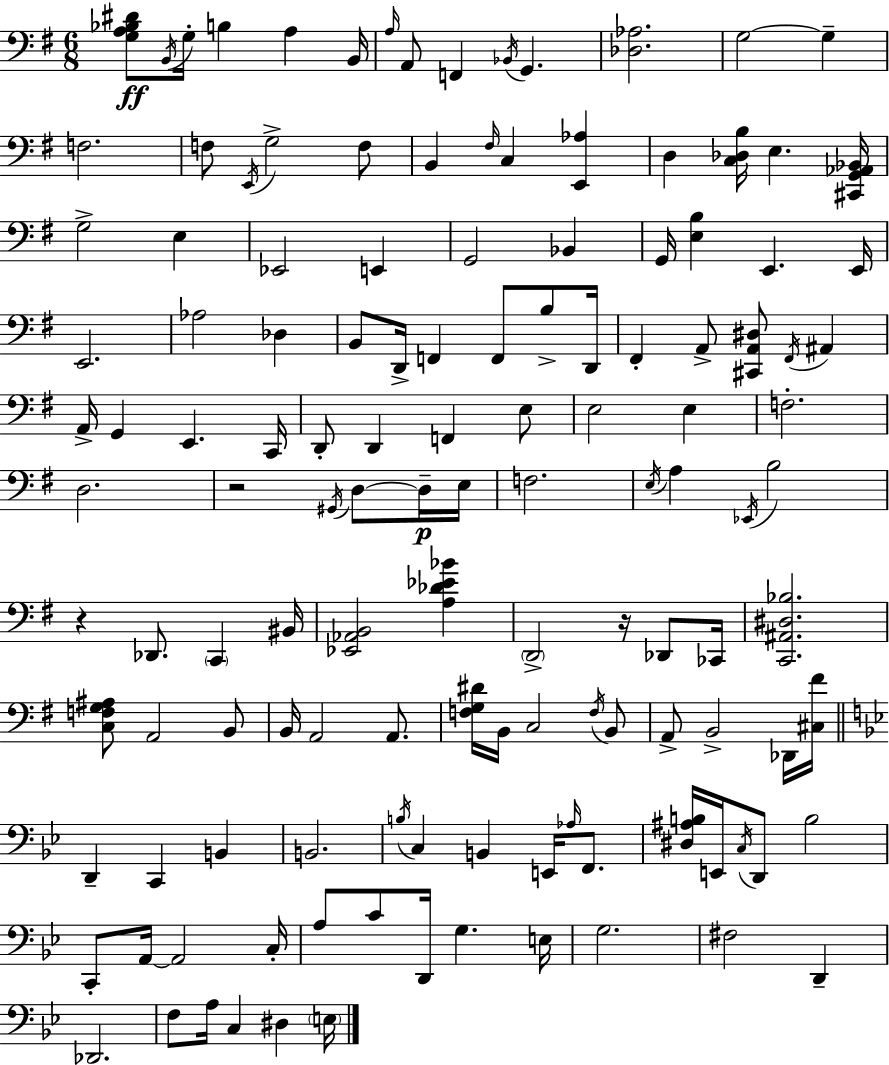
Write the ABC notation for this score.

X:1
T:
M:6/8
L:1/8
K:G clef=bass
!ff![G,A,_B,^D] {/=B,,/2} .G,/2 =B,2 A,2 =B,,/2 | {A,/2} A,, =F,,2 {/_B,,/2} G,,3 | [_D,_A,]6 | G,4- !tenuto!G,2 |
=F,6 | =F, {/E,,/2} !accent!G,4 =F, | B,,2 {F,/2} C,2 [E,,_A,]2 | D,2 [C,_D,B,]/2 E,3 [^C,,G,,_A,,_B,,]/2 |
!accent!G,4 E,2 | _E,,4 =E,,2 | G,,4 _B,,2 | G,,/2 [E,B,]2 E,,3 E,,/2 |
E,,6 | _A,4 _D,2 | B,, !accent!D,,/2 =F,,2 =F,, !accent!B, D,,/2 | .F,,2 !accent!A,, [^C,,A,,^D,] {/F,,/2} ^A,,2 |
!accent!A,,/2 G,,2 E,,3 C,,/2 | .D,, D,,2 =F,,2 E, | E,4 E,2 | .=F,6 |
D,6 | z4 {/^G,,/2} D,- !p!!tenuto!D,/2 E,/2 | =F,6 | {/E,/2} A,2 {/_E,,/2} B,4 |
z2 _D,,3/2 C,,2 ^B,,/2 | [_E,,_A,,B,,]4 [=A,_D_E_B]2 | !accent!D,,4 z/2 _D,, _C,,/2 | [C,,^A,,^D,_B,]6 |
[C,=F,G,^A,] =A,,4 B,, | B,,/2 A,,4 A,,3/2 | [=F,G,^D]/2 B,,/2 C,4 {/=F,/2} B,, | !accent!A,, !accent!B,,4 _D,,/2 [^C,F]/2 ||
K:Gm clef=bass
!tenuto!D,,2 C,,2 =B,,2 | =B,,6 | {/=B,/2} C,2 =B,,2 =E,,/2 {_A,/2} F,,3/2 | [^D,^A,=B,]/2 =E,,/2 {/C,/2} =D,, =B,4 |
.C,, A,,/2- A,,4 .C,/2 | A, C D,,/2 G,3 =E,/2 | G,6 | ^F,4 !tenuto!D,,2 |
_D,,6 | F, A,/2 C,2 ^D,2 =E,/2 |]